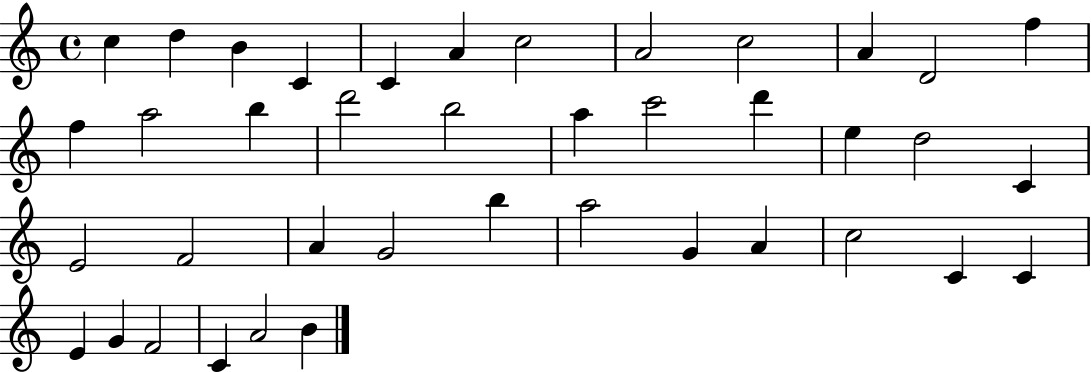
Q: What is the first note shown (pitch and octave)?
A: C5